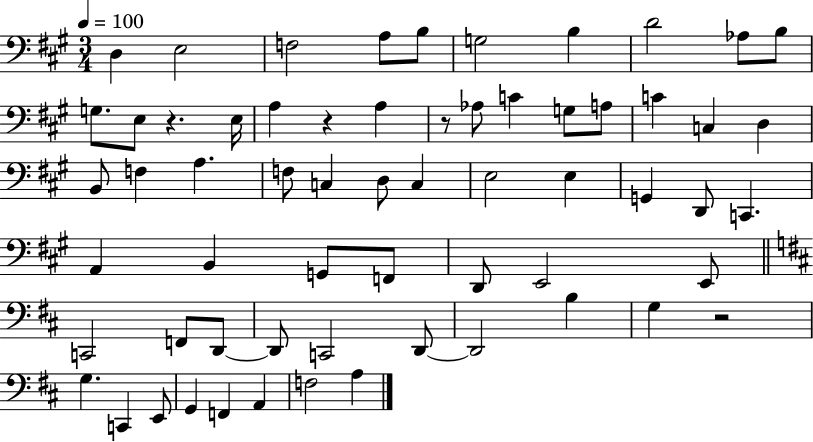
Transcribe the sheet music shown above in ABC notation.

X:1
T:
M:3/4
L:1/8
Q:1/4=100
K:A clef=bass
D,2 E,4 | =F,4 A, B, | =G,4 B,2 | D4 _A, B, |
=G,3/2 E, z3 E,/2 | A,2 z2 A,2 | z _A, =C2 =G, =A, | =C2 =C,2 D,2 |
B,, =F,2 A,3 | =F, =C,2 D, =C,2 | E,4 E,2 | =G,,2 D,, =C,,3 |
A,,2 B,,2 =G,, =F,, | D,, E,,4 E,, ||
K:Bm clef=bass
=C,,4 =F,, D,,- | D,, =C,,4 D,,- | D,,4 B,2 | G,2 z4 |
G,3 =C,,2 E,, | G,,2 =F,,2 A,,2 | =F,4 A,2 |]